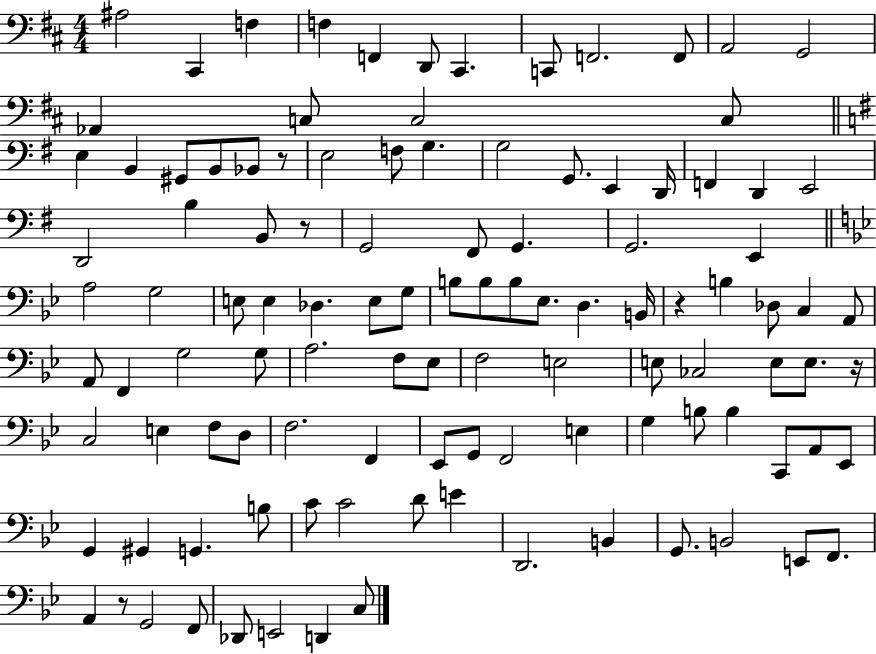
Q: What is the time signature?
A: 4/4